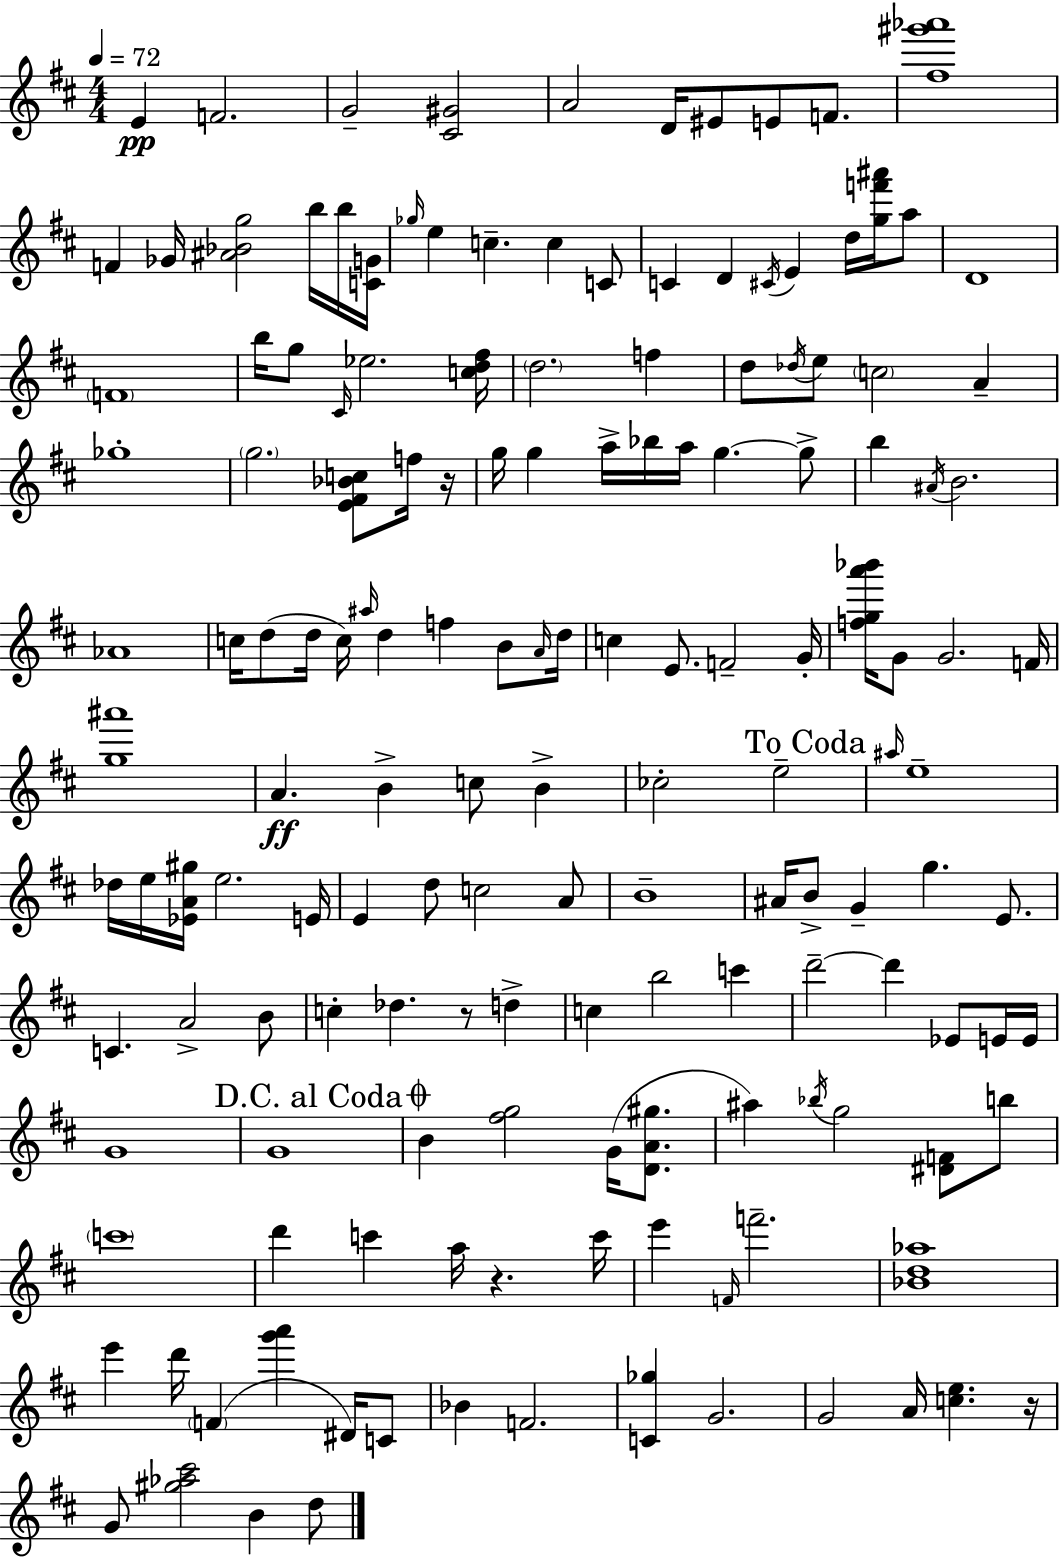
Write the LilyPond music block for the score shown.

{
  \clef treble
  \numericTimeSignature
  \time 4/4
  \key d \major
  \tempo 4 = 72
  e'4\pp f'2. | g'2-- <cis' gis'>2 | a'2 d'16 eis'8 e'8 f'8. | <fis'' gis''' aes'''>1 | \break f'4 ges'16 <ais' bes' g''>2 b''16 b''16 <c' g'>16 | \grace { ges''16 } e''4 c''4.-- c''4 c'8 | c'4 d'4 \acciaccatura { cis'16 } e'4 d''16 <g'' f''' ais'''>16 a''8 | d'1 | \break \parenthesize f'1 | b''16 g''8 \grace { cis'16 } ees''2. <c'' d'' fis''>16 | \parenthesize d''2. f''4 | d''8 \acciaccatura { des''16 } e''8 \parenthesize c''2 a'4-- | \break ges''1-. | \parenthesize g''2. <e' fis' bes' c''>8 f''16 r16 | g''16 g''4 a''16-> bes''16 a''16 g''4.~ g''8-> | b''4 \acciaccatura { ais'16 } b'2. | \break aes'1 | c''16 d''8( d''16 c''16) \grace { ais''16 } d''4 f''4 b'8 \grace { a'16 } d''16 | c''4 e'8. f'2-- g'16-. | <f'' g'' a''' bes'''>16 g'8 g'2. f'16 | \break <g'' ais'''>1 | a'4.\ff b'4-> c''8 b'4-> | ces''2-. e''2-- | \once \override Score.RehearsalMark.break-visibility = #begin-of-line-invisible \once \override Score.RehearsalMark.self-alignment-X = #RIGHT \mark "To Coda" \grace { ais''16 } e''1-- | \break des''16 e''16 <ees' a' gis''>16 e''2. e'16 | e'4 d''8 c''2 a'8 | b'1-- | ais'16 b'8-> g'4-- g''4. e'8. | \break c'4. a'2-> b'8 | c''4-. des''4. r8 d''4-> | c''4 b''2 c'''4 | d'''2--~ d'''4 ees'8 e'16 e'16 | \break g'1 | g'1 | \once \override Score.RehearsalMark.break-visibility = #begin-of-line-invisible \once \override Score.RehearsalMark.self-alignment-X = #RIGHT \mark "D.C. al Coda" <>^\markup { \musicglyph "scripts.coda" } b'4 <fis'' g''>2 g'16( <d' a' gis''>8. | ais''4) \acciaccatura { bes''16 } g''2 <dis' f'>8 b''8 | \break \parenthesize c'''1 | d'''4 c'''4 a''16 r4. c'''16 | e'''4 \grace { f'16 } f'''2.-- | <bes' d'' aes''>1 | \break e'''4 d'''16 \parenthesize f'4( <g''' a'''>4 dis'16) c'8 | bes'4 f'2. | <c' ges''>4 g'2. | g'2 a'16 <c'' e''>4. r16 | \break g'8 <gis'' aes'' cis'''>2 b'4 d''8 | \bar "|."
}